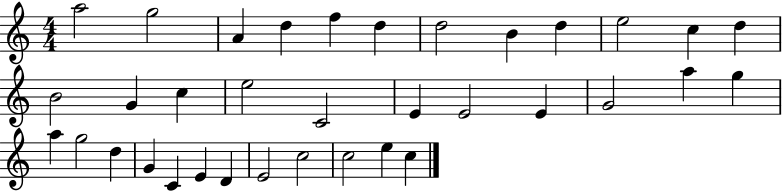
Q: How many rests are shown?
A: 0